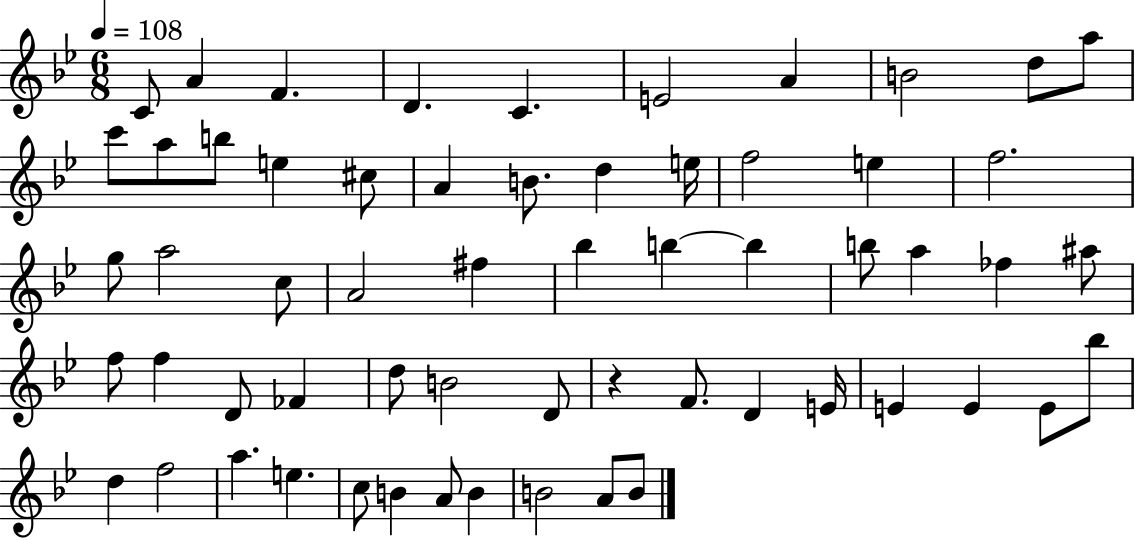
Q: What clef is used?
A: treble